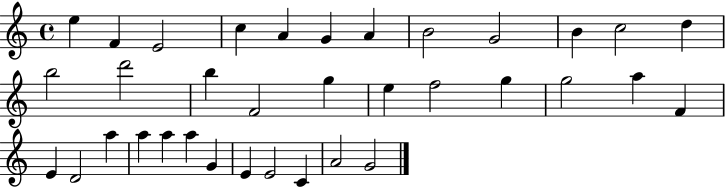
X:1
T:
M:C
L:1/8
K:C
e2 F2 E4 | c2 A2 G2 A2 | B4 G4 | B2 c4 d2 |
b4 d'4 | b2 F4 g2 | e2 f4 g2 | g4 a2 F2 |
E2 D4 a2 | a2 a2 a2 G2 | E2 E4 C2 | A4 G4 |]